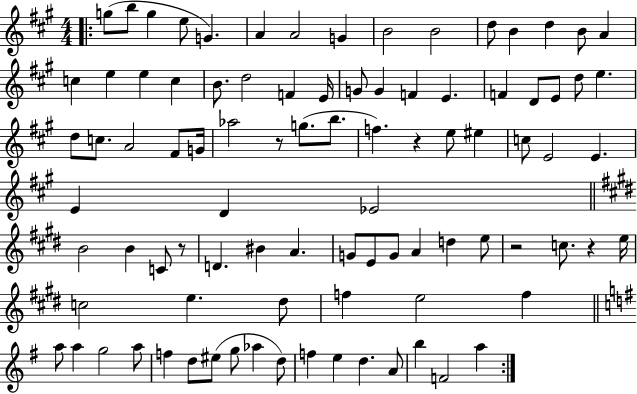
{
  \clef treble
  \numericTimeSignature
  \time 4/4
  \key a \major
  \repeat volta 2 { \bar ".|:" g''8( b''8 g''4 e''8 g'4.) | a'4 a'2 g'4 | b'2 b'2 | d''8 b'4 d''4 b'8 a'4 | \break c''4 e''4 e''4 c''4 | b'8. d''2 f'4 e'16 | g'8 g'4 f'4 e'4. | f'4 d'8 e'8 d''8 e''4. | \break d''8 c''8. a'2 fis'8 g'16 | aes''2 r8 g''8.( b''8. | f''4.) r4 e''8 eis''4 | c''8 e'2 e'4. | \break e'4 d'4 ees'2 | \bar "||" \break \key e \major b'2 b'4 c'8 r8 | d'4. bis'4 a'4. | g'8 e'8 g'8 a'4 d''4 e''8 | r2 c''8. r4 e''16 | \break c''2 e''4. dis''8 | f''4 e''2 f''4 | \bar "||" \break \key e \minor a''8 a''4 g''2 a''8 | f''4 d''8 eis''8( g''8 aes''4 d''8) | f''4 e''4 d''4. a'8 | b''4 f'2 a''4 | \break }
}